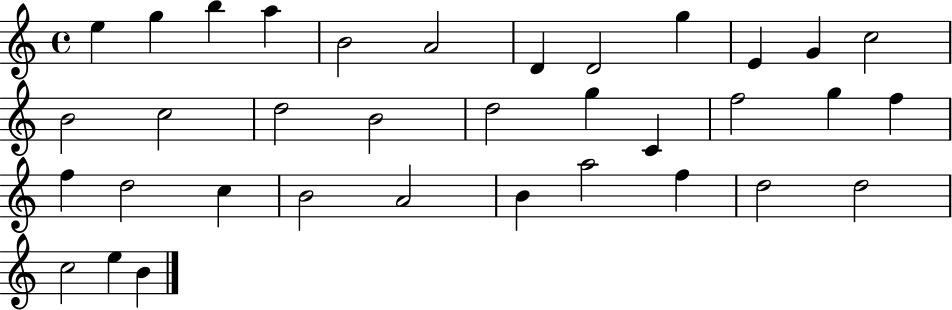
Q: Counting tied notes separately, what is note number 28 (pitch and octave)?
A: B4